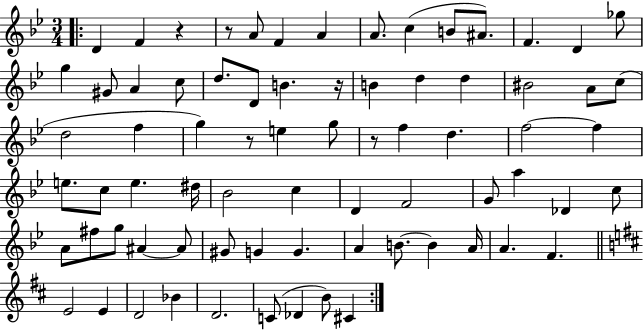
D4/q F4/q R/q R/e A4/e F4/q A4/q A4/e. C5/q B4/e A#4/e. F4/q. D4/q Gb5/e G5/q G#4/e A4/q C5/e D5/e. D4/e B4/q. R/s B4/q D5/q D5/q B#4/h A4/e C5/e D5/h F5/q G5/q R/e E5/q G5/e R/e F5/q D5/q. F5/h F5/q E5/e. C5/e E5/q. D#5/s Bb4/h C5/q D4/q F4/h G4/e A5/q Db4/q C5/e A4/e F#5/e G5/e A#4/q A#4/e G#4/e G4/q G4/q. A4/q B4/e. B4/q A4/s A4/q. F4/q. E4/h E4/q D4/h Bb4/q D4/h. C4/e Db4/q B4/e C#4/q